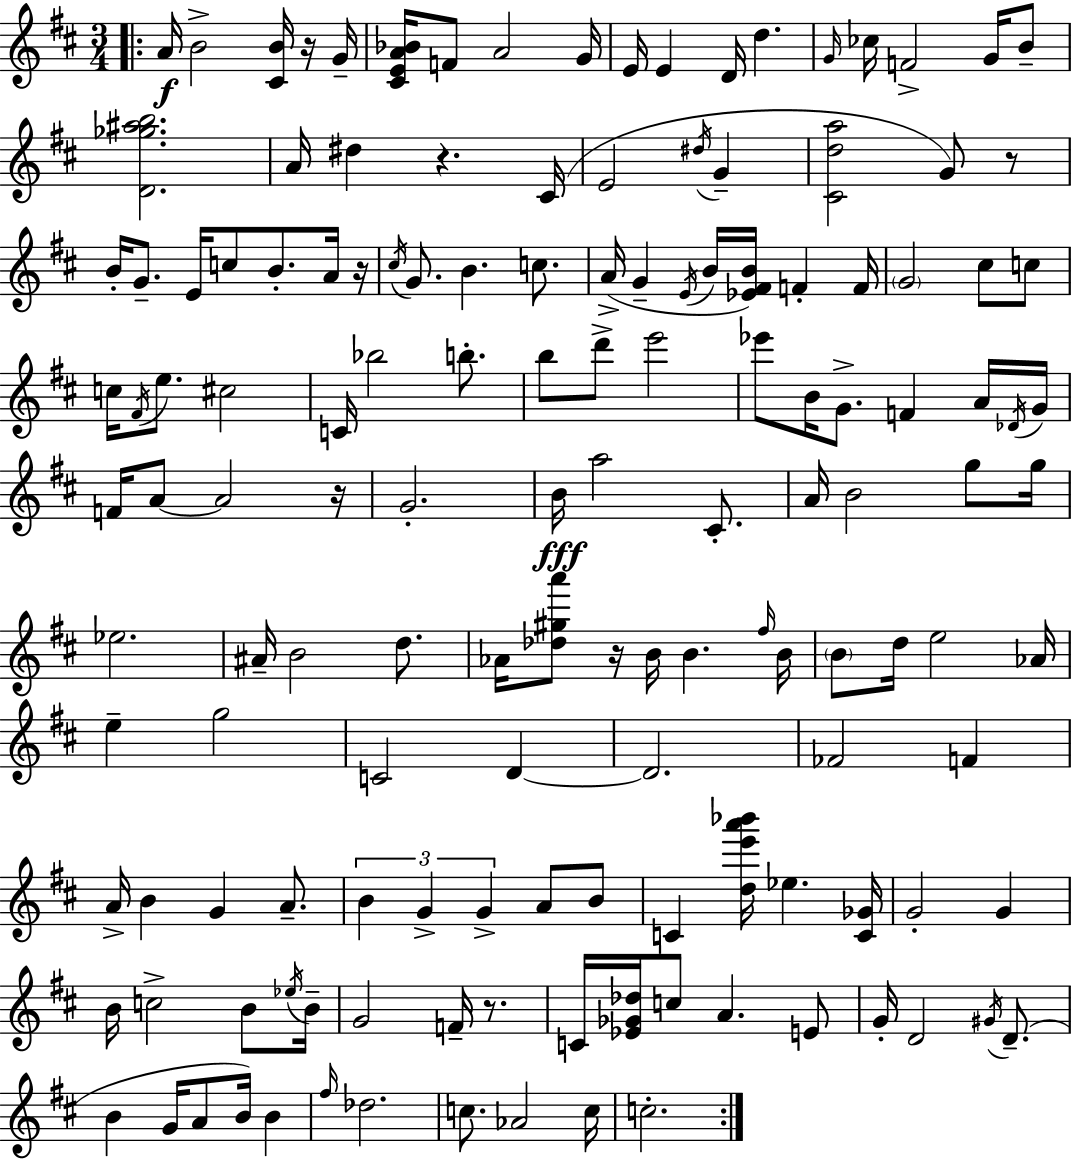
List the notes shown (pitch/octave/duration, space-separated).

A4/s B4/h [C#4,B4]/s R/s G4/s [C#4,E4,A4,Bb4]/s F4/e A4/h G4/s E4/s E4/q D4/s D5/q. {G4/s} Cb5/s F4/h G4/s B4/e [D4,Gb5,A#5,B5]/h. A4/s D#5/q R/q. C#4/s E4/h {D#5/s} G4/q [C#4,D5,A5]/h G4/e R/e B4/s G4/e. E4/s C5/e B4/e. A4/s R/s {C#5/s} G4/e. B4/q. C5/e. A4/s G4/q {E4/s} B4/s [Eb4,F#4,B4]/s F4/q F4/s G4/h C#5/e C5/e C5/s {F#4/s} E5/e. C#5/h C4/s Bb5/h B5/e. B5/e D6/e E6/h Eb6/e B4/s G4/e. F4/q A4/s {Db4/s} G4/s F4/s A4/e A4/h R/s G4/h. B4/s A5/h C#4/e. A4/s B4/h G5/e G5/s Eb5/h. A#4/s B4/h D5/e. Ab4/s [Db5,G#5,A6]/e R/s B4/s B4/q. {F#5/s} B4/s B4/e D5/s E5/h Ab4/s E5/q G5/h C4/h D4/q D4/h. Fb4/h F4/q A4/s B4/q G4/q A4/e. 3(B4/q G4/q G4/q) A4/e B4/e C4/q [D5,E6,A6,Bb6]/s Eb5/q. [C4,Gb4]/s G4/h G4/q B4/s C5/h B4/e {Eb5/s} B4/s G4/h F4/s R/e. C4/s [Eb4,Gb4,Db5]/s C5/e A4/q. E4/e G4/s D4/h {G#4/s} D4/e. B4/q G4/s A4/e B4/s B4/q {F#5/s} Db5/h. C5/e. Ab4/h C5/s C5/h.